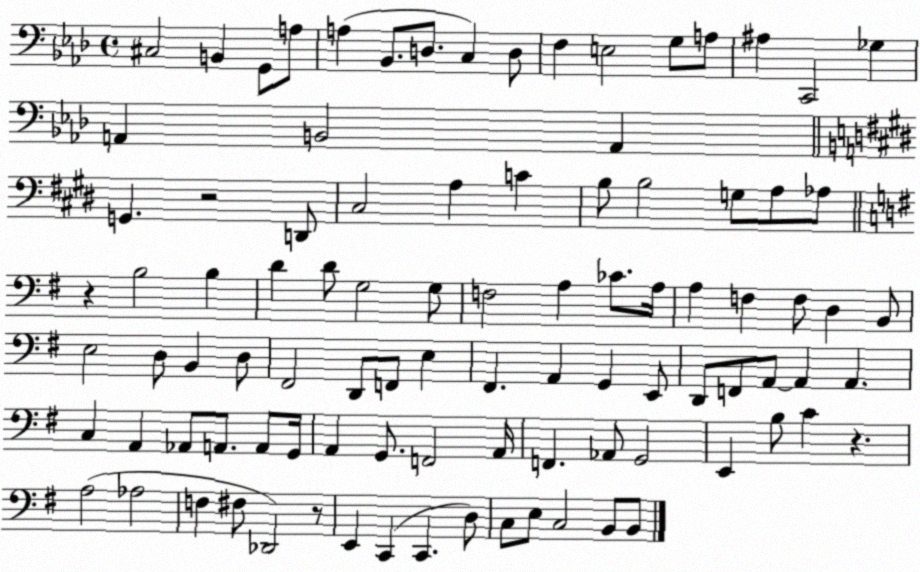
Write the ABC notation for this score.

X:1
T:
M:C
L:1/8
K:Ab clef=bass
^C,4 =B,,2 G,, =A, | (=A,2 B,,3/2 =D,3/2 C,2) =D, | F,2 =E,4 G, =A, | ^A,2 C,,4 _G,2 |
=A,,2 =B,,4 =A,,2 ||
K:E clef=bass
=G,,3 z4 =D,, | C,4 A,2 =C2 | B, B,4 =G, A, _A, ||
K:G clef=bass
z2 B,4 B,2 | D2 D G,4 G, | =F,4 A,2 _C3/2 A,/2 | A,2 =F,2 =F, D,2 B,, |
E,4 D, B,,2 D, | F,,4 D,, =F,, E,2 | F,,3 A,,2 G,,2 E,, | D,, =F,, A,,- A,,2 A,,3 |
C,2 A,,2 _A,, =A,,3/2 =A,, G,,/2 | A,,2 G,,3/2 =F,,4 A,,/2 | =F,,3 _A,, G,,4 | E,,2 B, C2 z3 |
(A,4 _A,4 | =F,2 ^F, _D,,4) z | E,,2 (C,,2 C,,3 D,) | C, E, C,4 B,, B,, |]